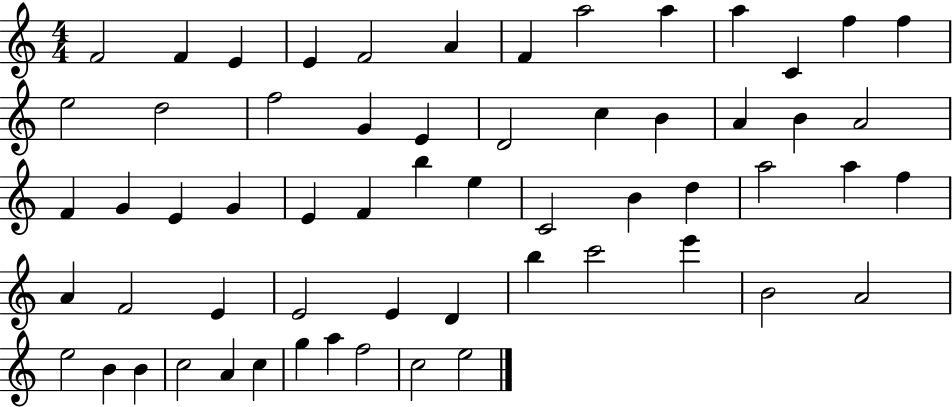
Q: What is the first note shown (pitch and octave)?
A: F4